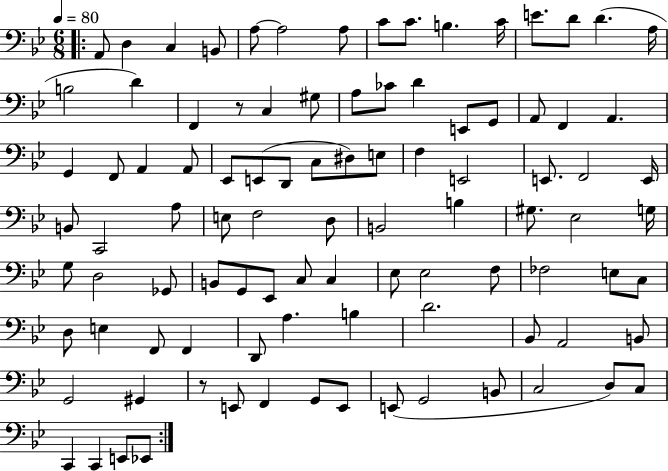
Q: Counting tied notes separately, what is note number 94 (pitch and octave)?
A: E2